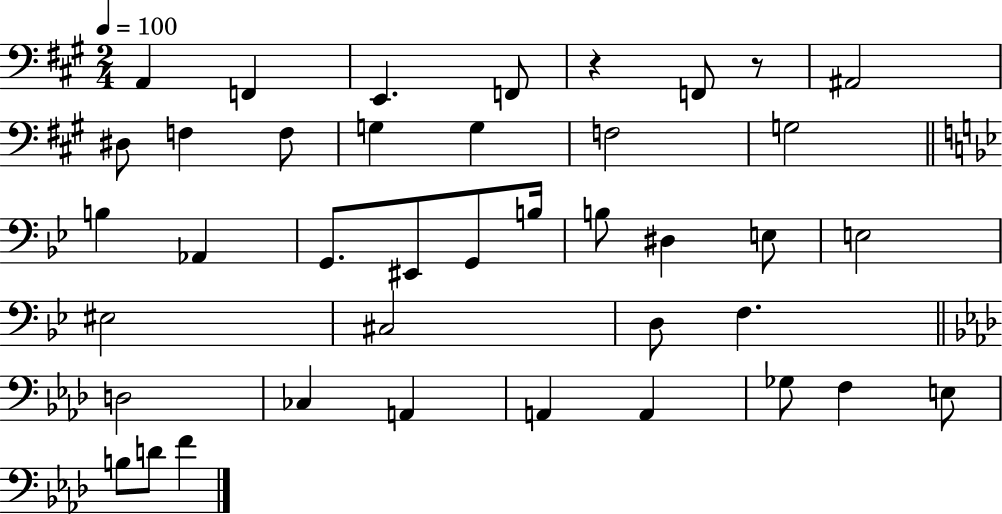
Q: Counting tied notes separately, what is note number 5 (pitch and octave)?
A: F2